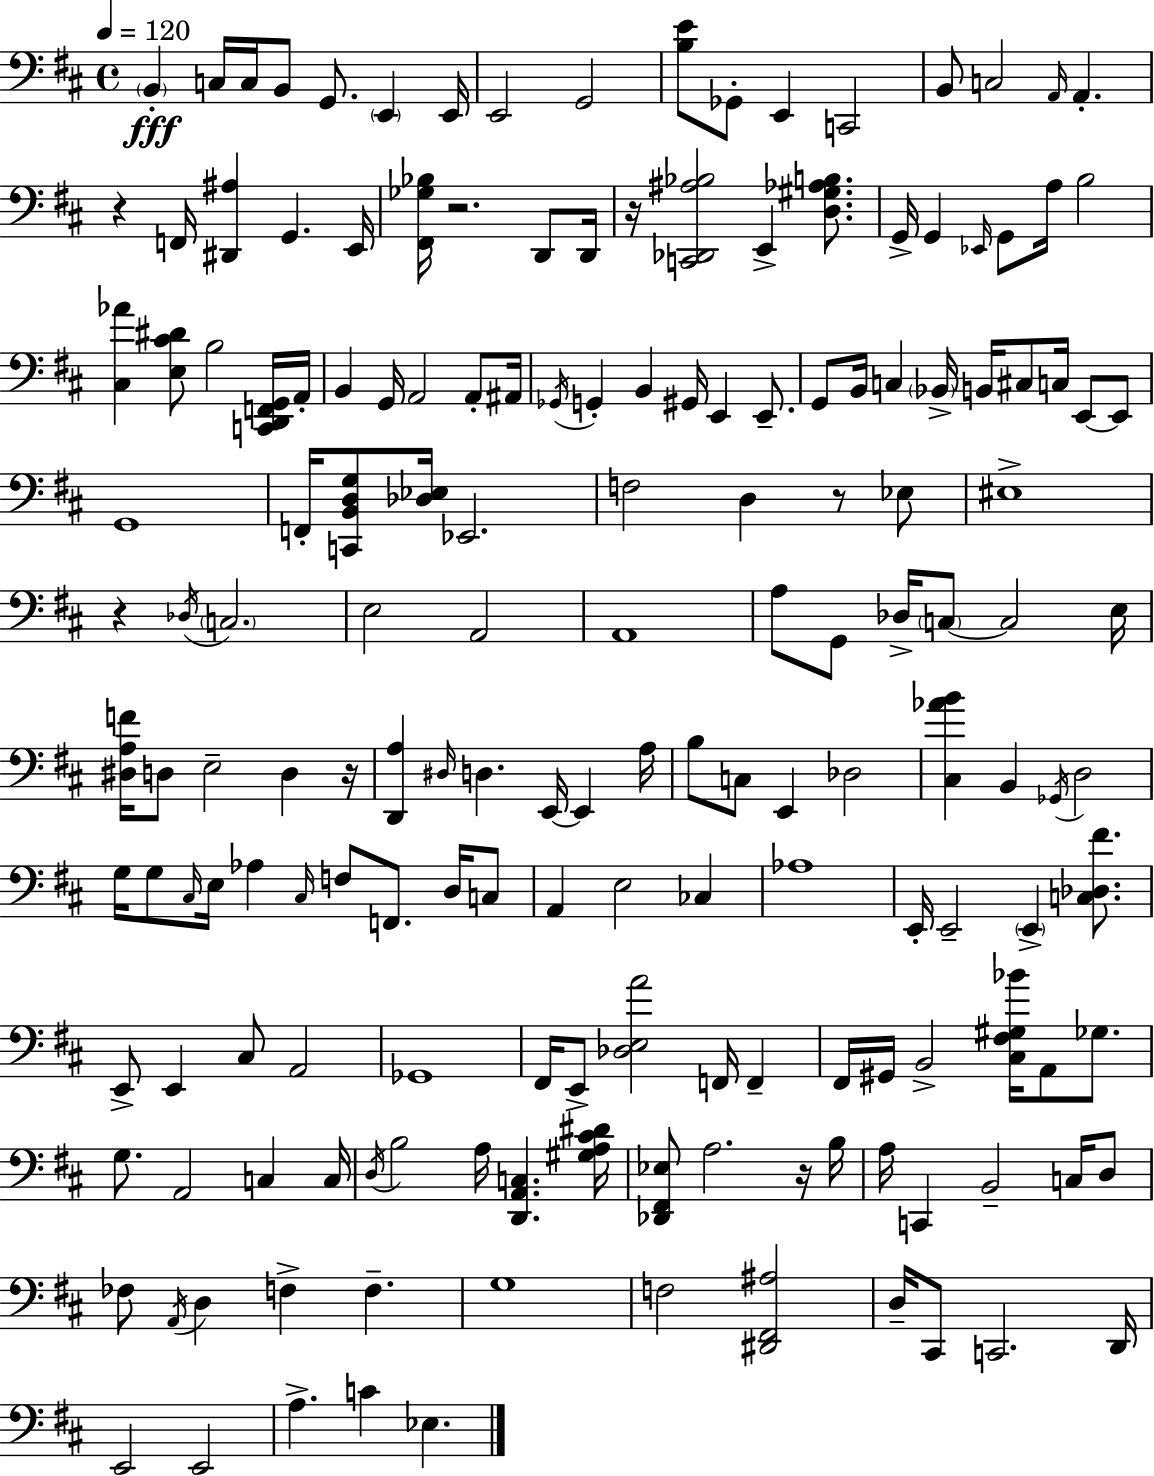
B2/q C3/s C3/s B2/e G2/e. E2/q E2/s E2/h G2/h [B3,E4]/e Gb2/e E2/q C2/h B2/e C3/h {A2/s} A2/q. R/q F2/s [D#2,A#3]/q G2/q. E2/s [F#2,Gb3,Bb3]/s R/h. D2/e D2/s R/s [C2,Db2,A#3,Bb3]/h E2/q [D3,G#3,Ab3,B3]/e. G2/s G2/q {Eb2/s} G2/e A3/s B3/h [C#3,Ab4]/q [E3,C#4,D#4]/e B3/h [C2,D2,F2,G2]/s A2/s B2/q G2/s A2/h A2/e A#2/s {Gb2/s} G2/q B2/q G#2/s E2/q E2/e. G2/e B2/s C3/q Bb2/s B2/s C#3/e C3/s E2/e E2/e G2/w F2/s [C2,B2,D3,G3]/e [Db3,Eb3]/s Eb2/h. F3/h D3/q R/e Eb3/e E#3/w R/q {Db3/s} C3/h. E3/h A2/h A2/w A3/e G2/e Db3/s C3/e C3/h E3/s [D#3,A3,F4]/s D3/e E3/h D3/q R/s [D2,A3]/q {D#3/s} D3/q. E2/s E2/q A3/s B3/e C3/e E2/q Db3/h [C#3,Ab4,B4]/q B2/q {Gb2/s} D3/h G3/s G3/e {C#3/s} E3/s Ab3/q {C#3/s} F3/e F2/e. D3/s C3/e A2/q E3/h Cb3/q Ab3/w E2/s E2/h E2/q [C3,Db3,F#4]/e. E2/e E2/q C#3/e A2/h Gb2/w F#2/s E2/e [Db3,E3,A4]/h F2/s F2/q F#2/s G#2/s B2/h [C#3,F#3,G#3,Bb4]/s A2/e Gb3/e. G3/e. A2/h C3/q C3/s {D3/s} B3/h A3/s [D2,A2,C3]/q. [G#3,A3,C#4,D#4]/s [Db2,F#2,Eb3]/e A3/h. R/s B3/s A3/s C2/q B2/h C3/s D3/e Fb3/e {A2/s} D3/q F3/q F3/q. G3/w F3/h [D#2,F#2,A#3]/h D3/s C#2/e C2/h. D2/s E2/h E2/h A3/q. C4/q Eb3/q.